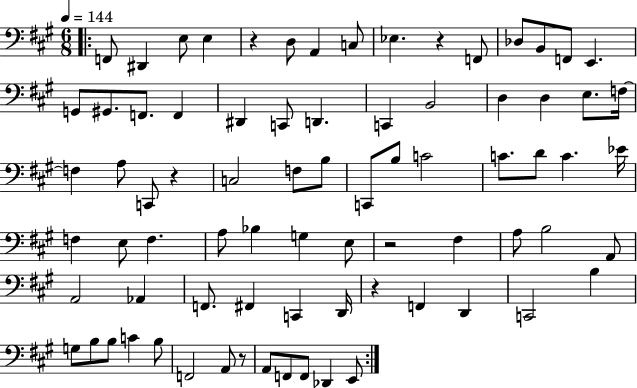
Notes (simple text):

F2/e D#2/q E3/e E3/q R/q D3/e A2/q C3/e Eb3/q. R/q F2/e Db3/e B2/e F2/e E2/q. G2/e G#2/e. F2/e. F2/q D#2/q C2/e D2/q. C2/q B2/h D3/q D3/q E3/e. F3/s F3/q A3/e C2/e R/q C3/h F3/e B3/e C2/e B3/e C4/h C4/e. D4/e C4/q. Eb4/s F3/q E3/e F3/q. A3/e Bb3/q G3/q E3/e R/h F#3/q A3/e B3/h A2/e A2/h Ab2/q F2/e. F#2/q C2/q D2/s R/q F2/q D2/q C2/h B3/q G3/e B3/e B3/e C4/q B3/e F2/h A2/e R/e A2/e F2/e F2/e Db2/q E2/e